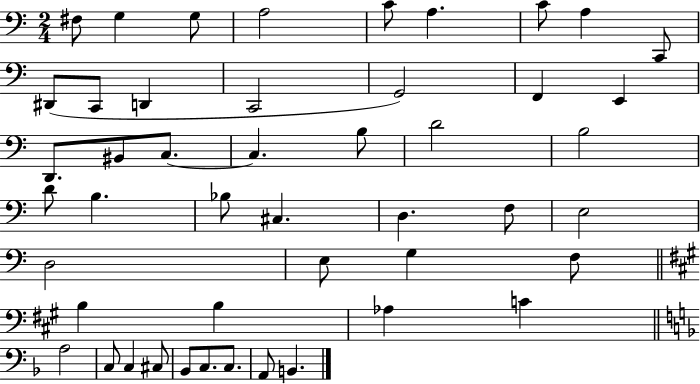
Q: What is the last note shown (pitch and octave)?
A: B2